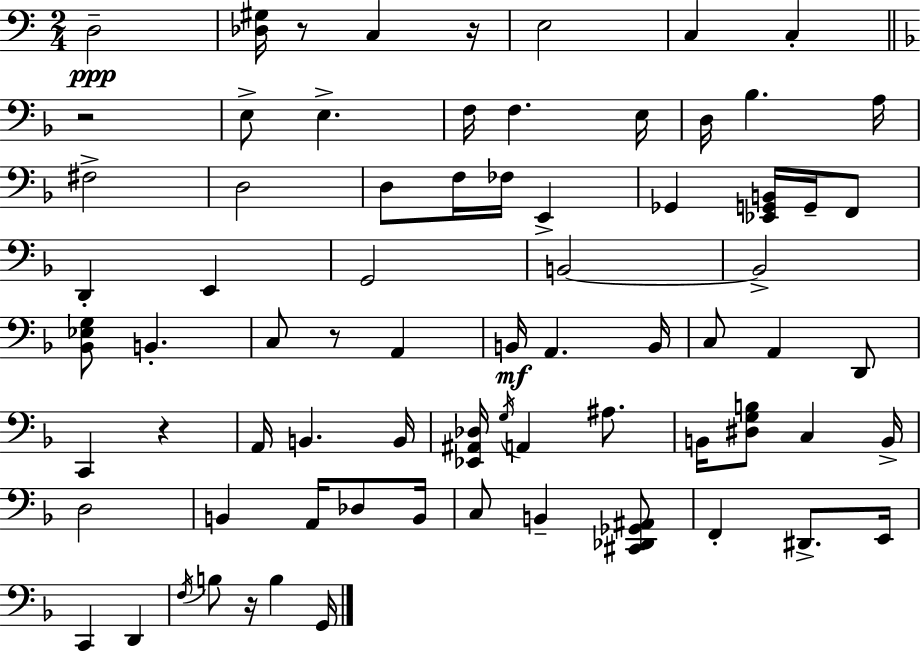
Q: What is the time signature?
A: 2/4